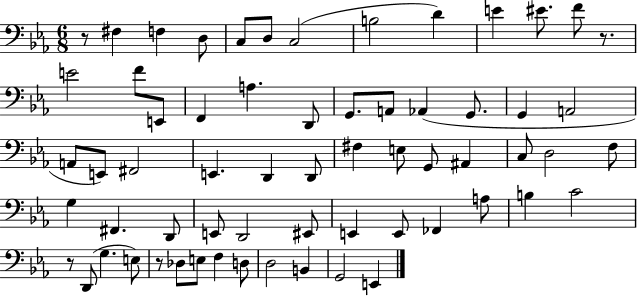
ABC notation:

X:1
T:
M:6/8
L:1/8
K:Eb clef=bass
z ^F,2 =F,2 D, | C, D, (C,4 | =B,4 D2) | =E2 ^E3/2 F z3/2 |
=E4 F =E,, | F,,2 =A,3 D,, | G,,3/2 =A,, (_A,,2 G,,3/2 | G,,2 =A,,4 |
=A,, =E,,) ^F,,4 | =E,,3 D,,2 D,, | ^F,2 =E, G,, ^A,,2 | C, D,4 F, |
G,2 ^F,,3 D,, | =E,, D,,4 ^E,, | =E,,2 =E,, _F,,2 =A, | =B,2 C4 |
z (D,, G,3 =E,) | z _D, =E, F,2 =D, | D,4 =B,,2 | G,,4 =E,,2 |]